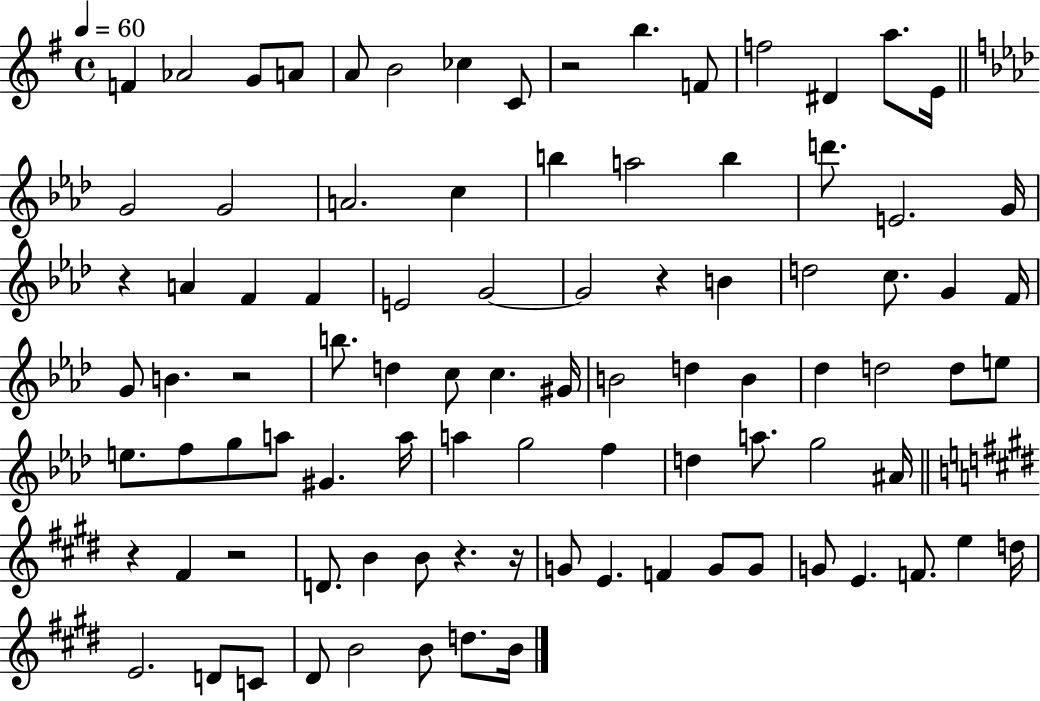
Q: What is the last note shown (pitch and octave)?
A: B4